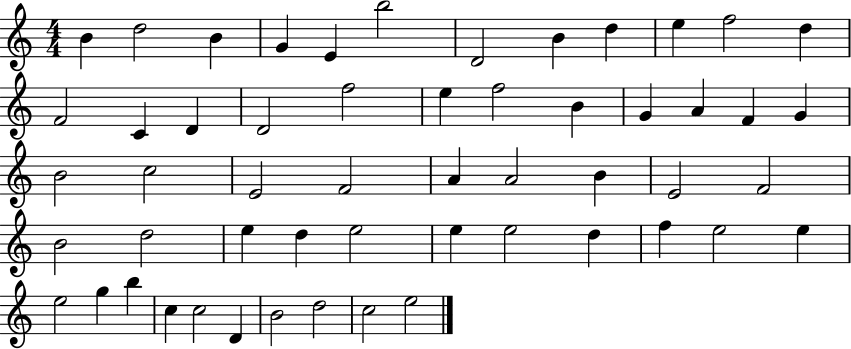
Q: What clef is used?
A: treble